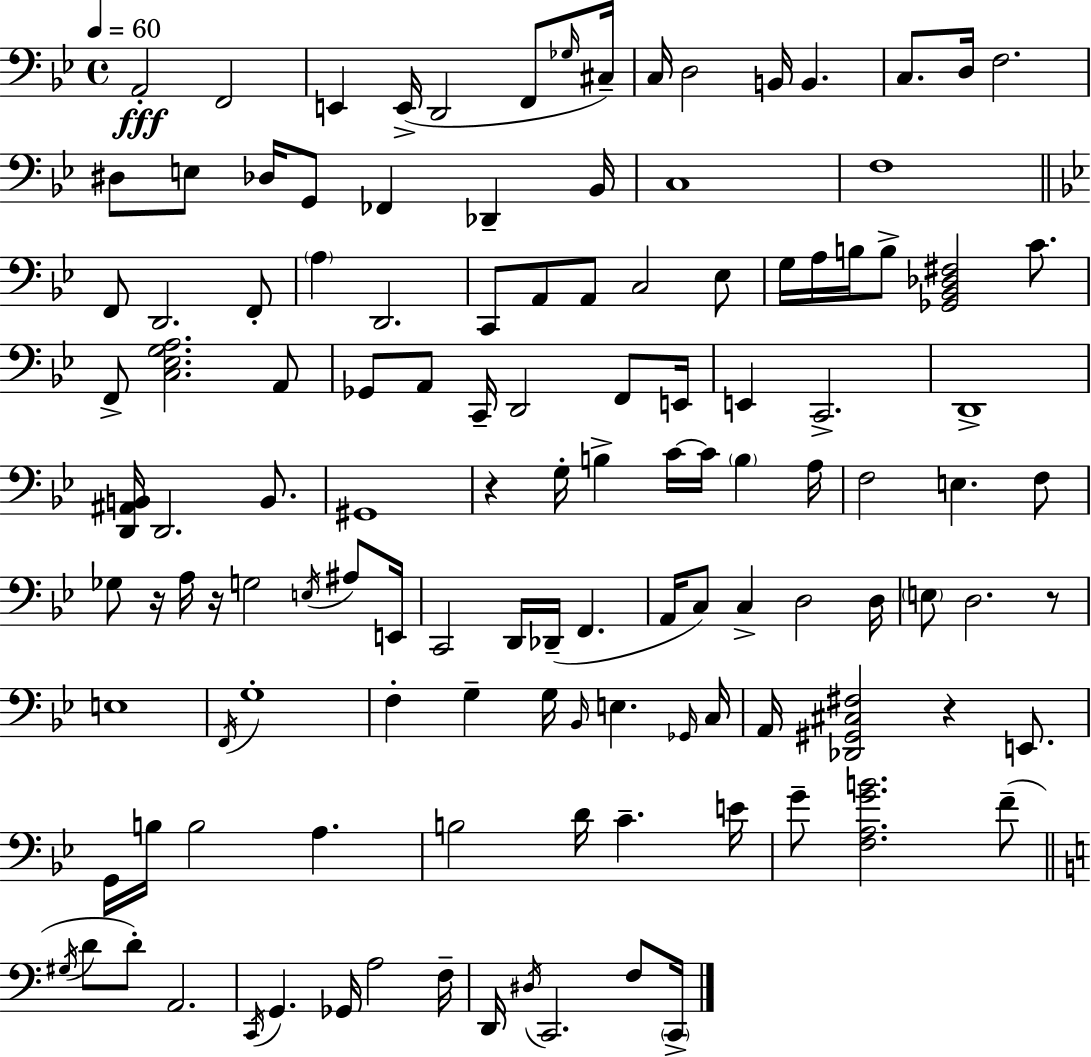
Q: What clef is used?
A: bass